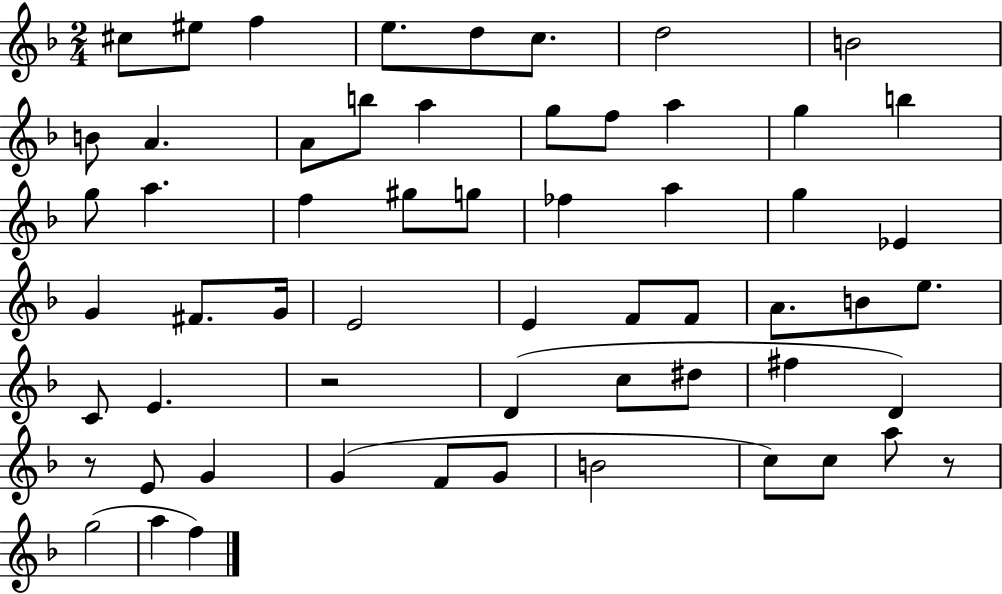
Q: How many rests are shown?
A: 3